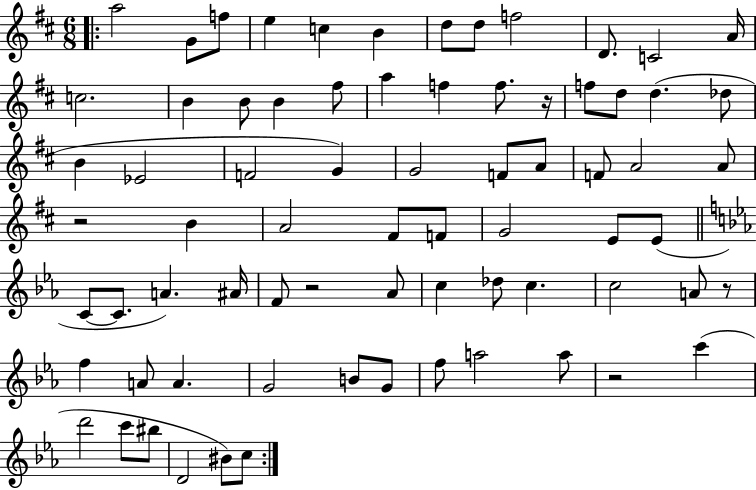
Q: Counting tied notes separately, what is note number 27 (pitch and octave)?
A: F4